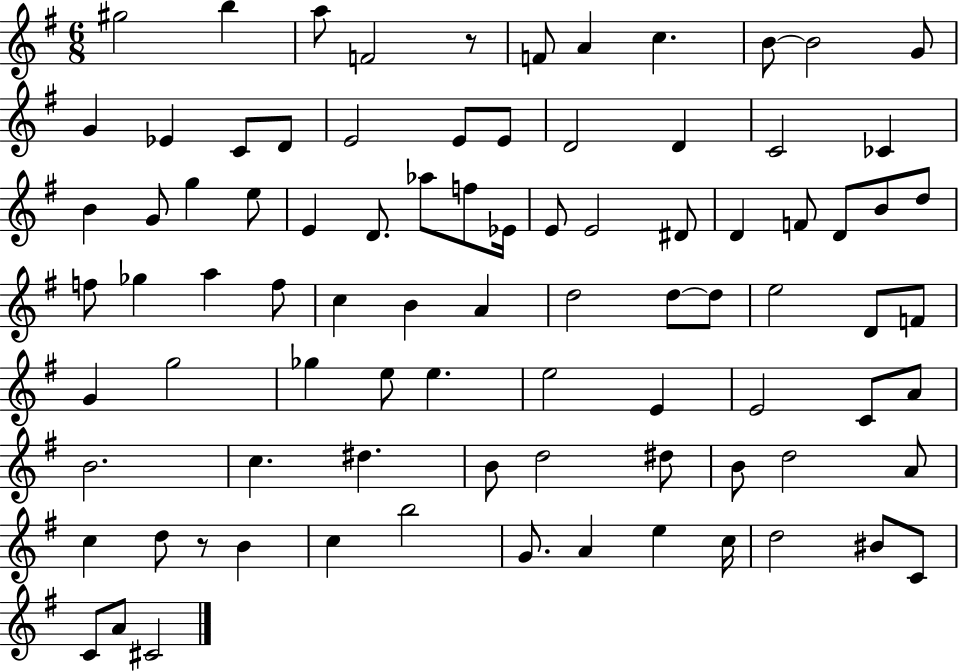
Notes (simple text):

G#5/h B5/q A5/e F4/h R/e F4/e A4/q C5/q. B4/e B4/h G4/e G4/q Eb4/q C4/e D4/e E4/h E4/e E4/e D4/h D4/q C4/h Cb4/q B4/q G4/e G5/q E5/e E4/q D4/e. Ab5/e F5/e Eb4/s E4/e E4/h D#4/e D4/q F4/e D4/e B4/e D5/e F5/e Gb5/q A5/q F5/e C5/q B4/q A4/q D5/h D5/e D5/e E5/h D4/e F4/e G4/q G5/h Gb5/q E5/e E5/q. E5/h E4/q E4/h C4/e A4/e B4/h. C5/q. D#5/q. B4/e D5/h D#5/e B4/e D5/h A4/e C5/q D5/e R/e B4/q C5/q B5/h G4/e. A4/q E5/q C5/s D5/h B#4/e C4/e C4/e A4/e C#4/h